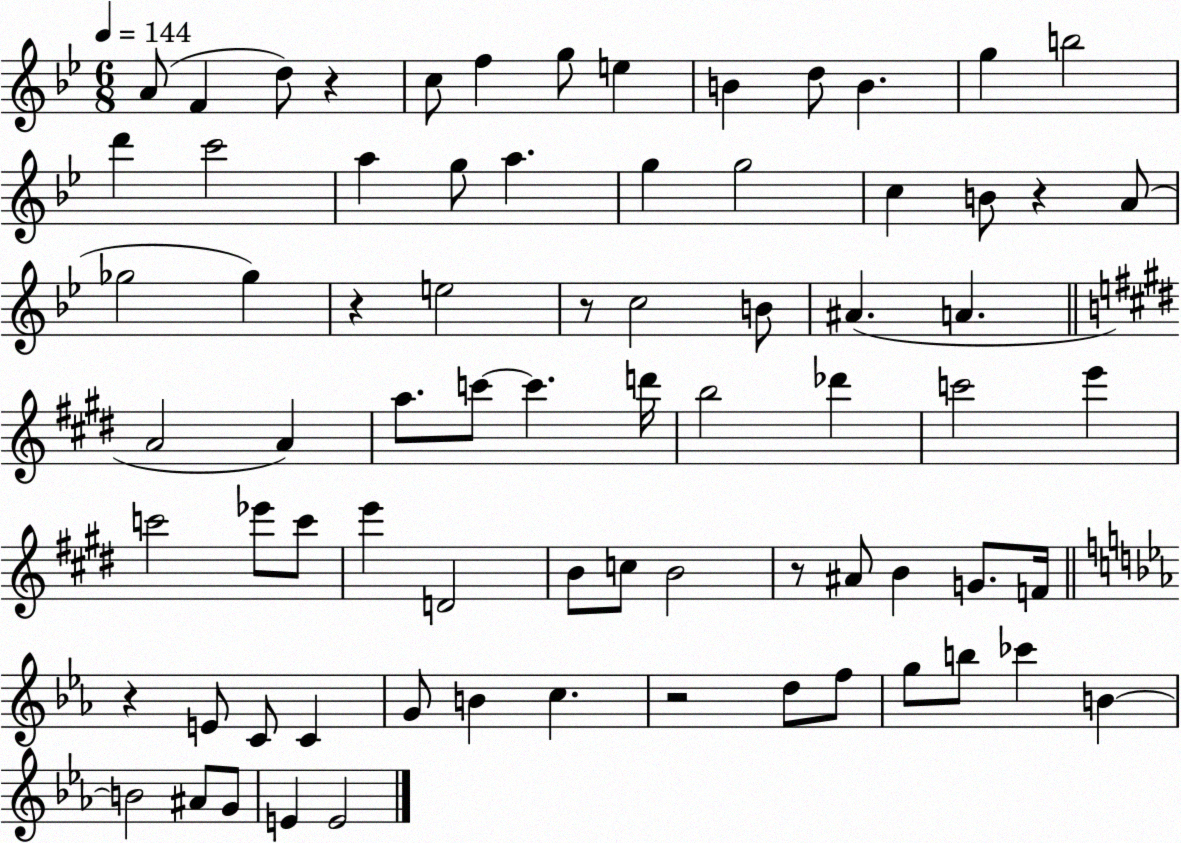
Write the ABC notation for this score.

X:1
T:
M:6/8
L:1/8
Q:1/4=144
K:Bb
(A F2 d) z2 | c f2 g =e2 | =B2 d =B3 | g2 =b4 |
d'2 c'4 | a2 g a3 | g2 g4 | c2 =B z2 (A |
_g4 _g2) | z2 =e4 | z c4 =B | (^A3 =A3 ||
K:E
A4 A2) | a3/2 =c'- =c'3 =d'/2 | b4 _d'2 | =c'4 e'2 |
=c'4 _e' =c' | e'2 =D4 | B =c B4 | z ^A B2 =G3/2 =F/2 ||
K:Eb
z2 =E C C2 | G =B2 c3 | z4 d f | g =b _c'2 =B2- |
=B4 ^A G | =E2 =E4 |]